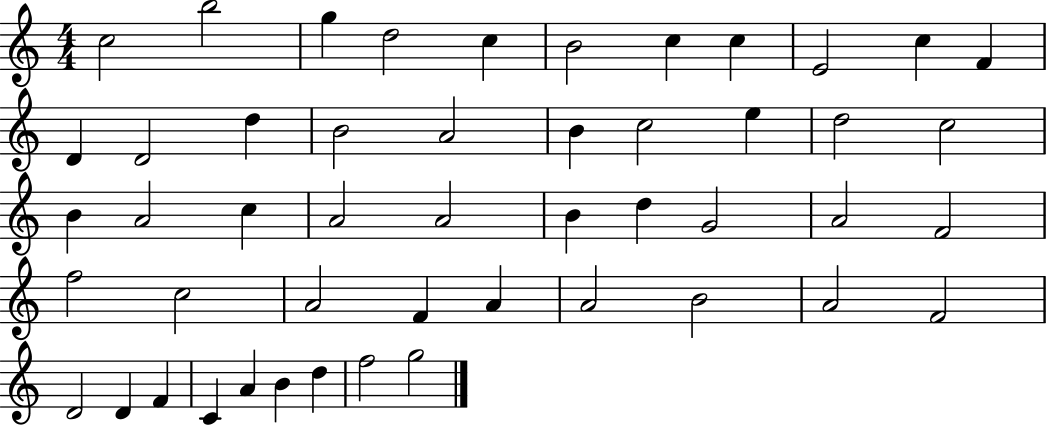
C5/h B5/h G5/q D5/h C5/q B4/h C5/q C5/q E4/h C5/q F4/q D4/q D4/h D5/q B4/h A4/h B4/q C5/h E5/q D5/h C5/h B4/q A4/h C5/q A4/h A4/h B4/q D5/q G4/h A4/h F4/h F5/h C5/h A4/h F4/q A4/q A4/h B4/h A4/h F4/h D4/h D4/q F4/q C4/q A4/q B4/q D5/q F5/h G5/h